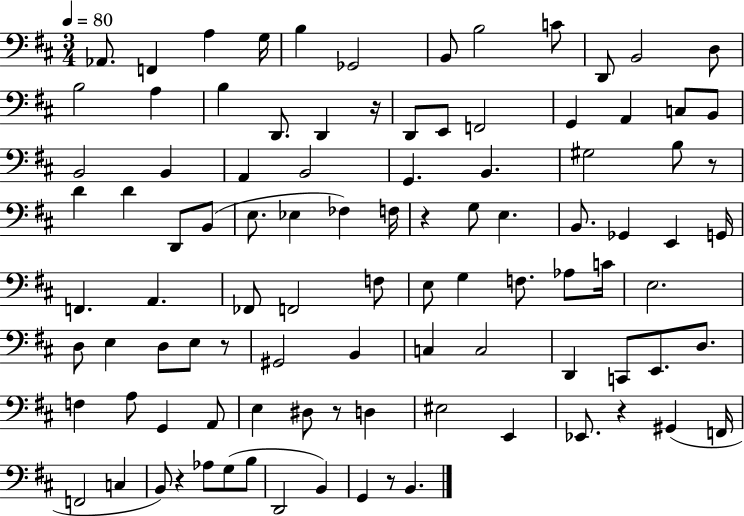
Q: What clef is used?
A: bass